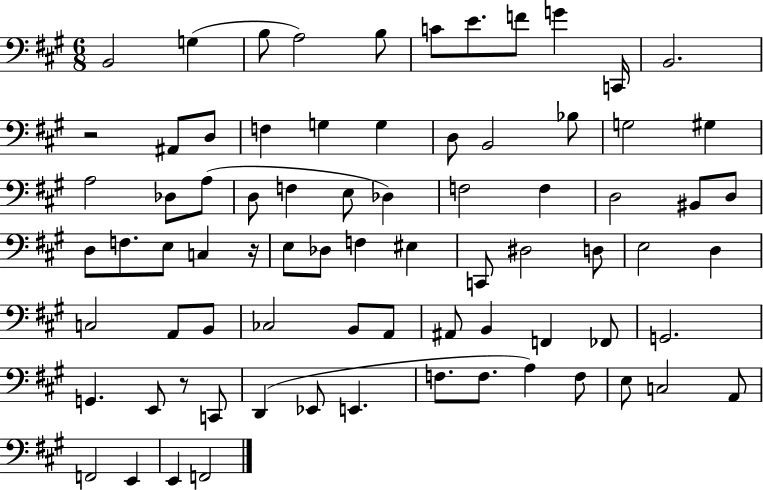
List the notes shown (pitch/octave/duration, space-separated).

B2/h G3/q B3/e A3/h B3/e C4/e E4/e. F4/e G4/q C2/s B2/h. R/h A#2/e D3/e F3/q G3/q G3/q D3/e B2/h Bb3/e G3/h G#3/q A3/h Db3/e A3/e D3/e F3/q E3/e Db3/q F3/h F3/q D3/h B#2/e D3/e D3/e F3/e. E3/e C3/q R/s E3/e Db3/e F3/q E#3/q C2/e D#3/h D3/e E3/h D3/q C3/h A2/e B2/e Cb3/h B2/e A2/e A#2/e B2/q F2/q Fb2/e G2/h. G2/q. E2/e R/e C2/e D2/q Eb2/e E2/q. F3/e. F3/e. A3/q F3/e E3/e C3/h A2/e F2/h E2/q E2/q F2/h